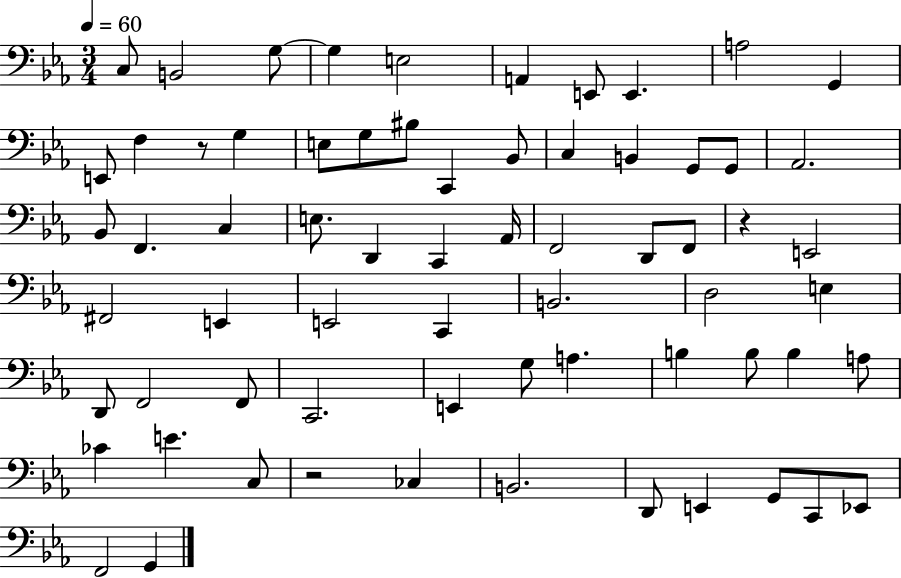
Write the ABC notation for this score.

X:1
T:
M:3/4
L:1/8
Q:1/4=60
K:Eb clef=bass
C, =B,,4 G,- | G,2 =E,4 | =A,,2 =E,, =E,,3 | =A,4 G,,2 |
=E,, F,2 z G,2 | =E, G, ^B, C,,2 _B,, | C,2 =B,,2 G,, G,, | A,,6 |
B,, F,,3 C,2 | =E,3/2 D,,2 C,,2 A,,/2 | F,,4 D,, F,, | z2 =E,,4 |
^F,,4 =E,,2 | =E,,4 C,,2 | =B,,6 | D,4 =E,2 |
D,, F,,4 F,, | C,,6 | =E,,2 G, =A,3 | =B,2 =B, =B,2 =A, |
_C2 =E3 =C, | z4 _C,2 | =B,,6 | D,, =E,,2 G,, C,, _E,, |
F,,4 G,,2 |]